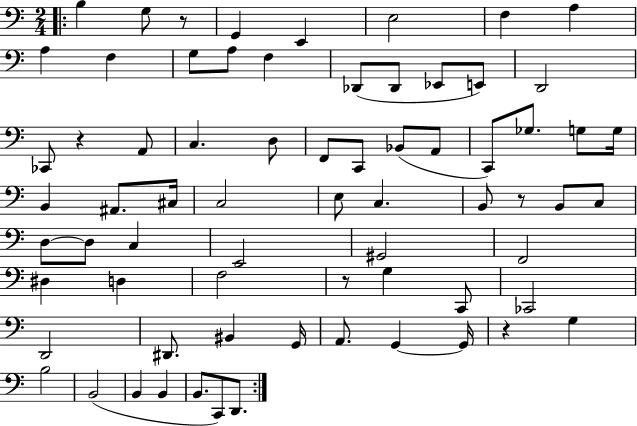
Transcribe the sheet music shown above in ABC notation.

X:1
T:
M:2/4
L:1/8
K:C clef=bass
|: B,2 G, z | G,,2 E,,2 | E,4 | F,2 A,2 |
A,2 F,2 | G, A, F,2 | (_D,, _D,, _E,, =E,,) | D,,4 |
_C,, z2 A,, | C,3 D, | F,, C,, (_B,, A,, | C,,) _G,3/2 =G, =G,/2 |
B,,2 ^A,,3/2 ^C,/2 | C,4 | E, C,3 | B,, z B,, C, |
D,- D, C,2 | E,,4 | ^G,,4 | F,,4 |
^D,2 =D,2 | F,4 | z G,2 C,, | _C,,4 |
D,,4 | ^D,,3/2 ^B,,2 G,,/2 | A,,3/2 G,,2- G,,/2 | z2 G,2 |
B,4 | (B,,4 | B,,2 B,,2 | B,,3/2 C,,) D,,3/2 :|